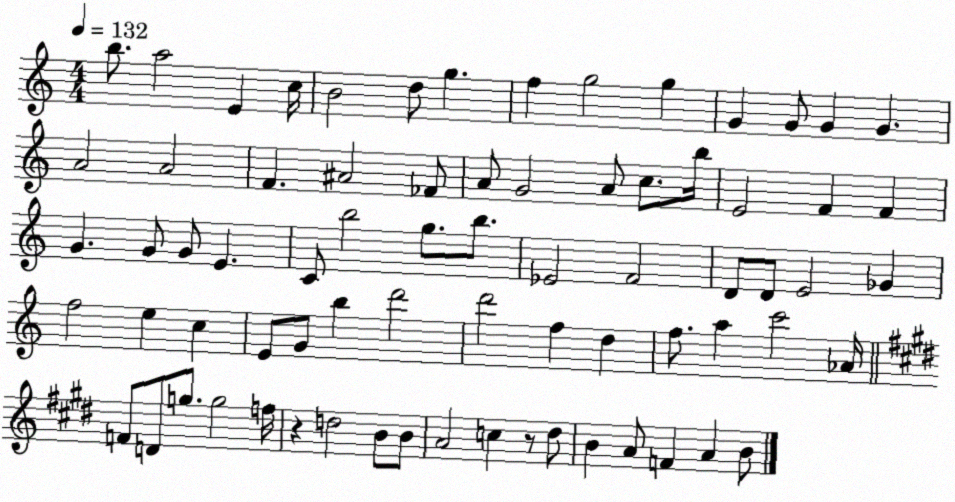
X:1
T:
M:4/4
L:1/8
Q:1/4=132
K:C
b3/2 a4 E2 c/2 | B4 d g3 | f2 g4 g2 | G2 G G2 G3 |
A4 A4 | F3 ^A4 _F | A G4 A c3/2 b/2 | E4 F2 F2 |
G3 G G E3 | C b4 g3/2 b3/2 | _E4 F4 | D D E4 _G2 |
f4 e2 c2 | E G b2 d'4 | d'4 f2 d2 | f3/2 a2 c'4 _A/2 ||
K:E
=F =D =g3/2 =g4 =f/2 | z2 =d4 B B | A4 =c2 z d | B2 A =F2 A2 B |]